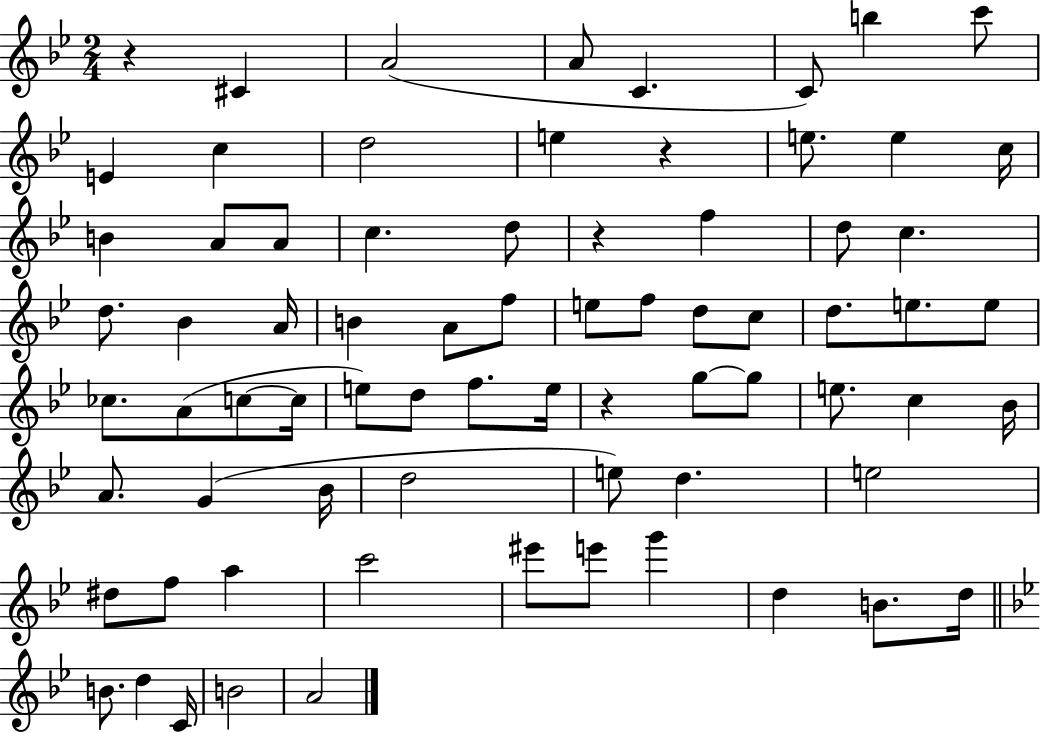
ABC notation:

X:1
T:
M:2/4
L:1/8
K:Bb
z2 ^C2 | (A4 | A C3 | C) =b2 c' |
=E2 c2 | d4 | =e2 z2 | =e3/2 =e2 c/2 |
=B2 A A | c3 d | z2 f2 | d c3 |
d3/2 B2 A/2 | =B2 A f | =e f d c | d3/2 =e3/2 =e |
_c3/2 (A =c- =c/2 | =e) d f3/2 =e/2 | z2 g- g | =e3/2 c2 B/2 |
A3/2 (G2 B/2 | d4 | =e) d3 | =e4 |
^d f a2 | c'4 | ^e' =e' g'2 | d2 =B3/2 d/2 ||
K:Gm
=B3/2 d2 C/2 | =B4 | A4 |]